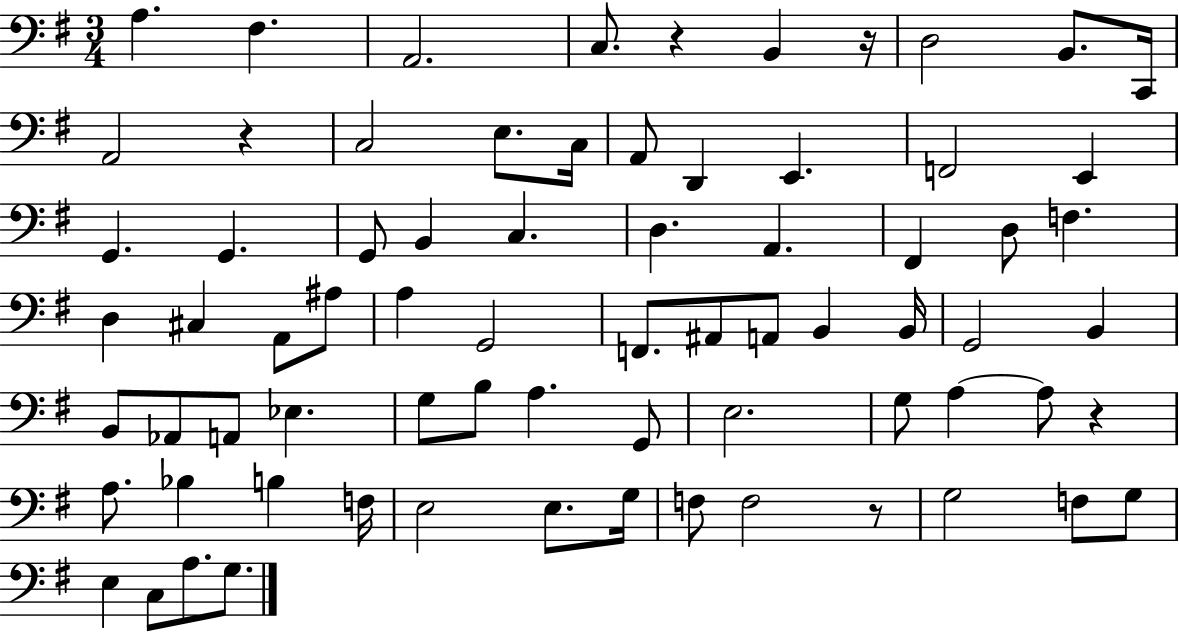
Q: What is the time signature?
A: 3/4